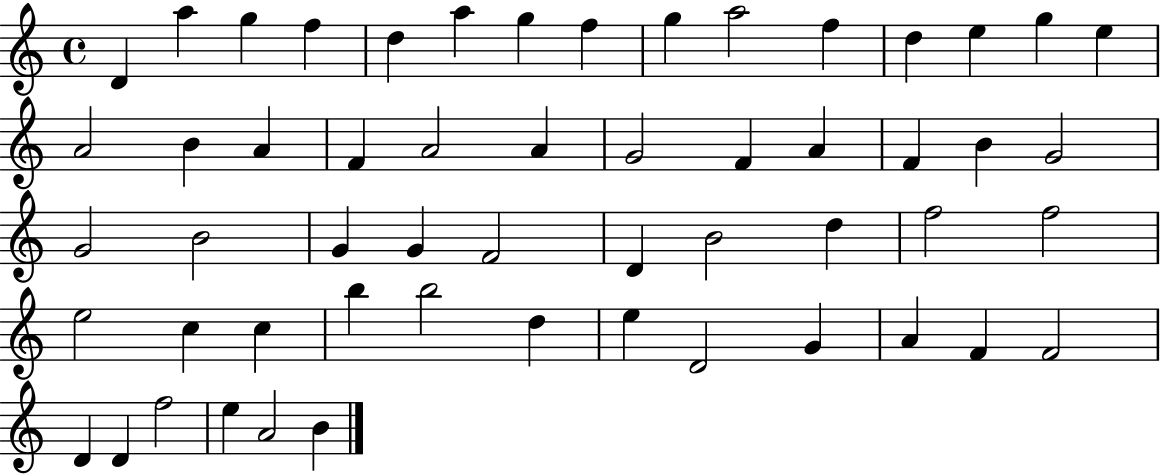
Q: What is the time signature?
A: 4/4